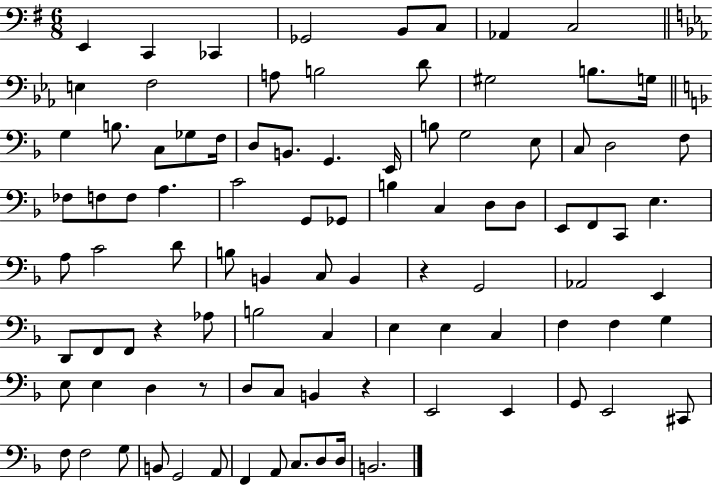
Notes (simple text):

E2/q C2/q Cb2/q Gb2/h B2/e C3/e Ab2/q C3/h E3/q F3/h A3/e B3/h D4/e G#3/h B3/e. G3/s G3/q B3/e. C3/e Gb3/e F3/s D3/e B2/e. G2/q. E2/s B3/e G3/h E3/e C3/e D3/h F3/e Fb3/e F3/e F3/e A3/q. C4/h G2/e Gb2/e B3/q C3/q D3/e D3/e E2/e F2/e C2/e E3/q. A3/e C4/h D4/e B3/e B2/q C3/e B2/q R/q G2/h Ab2/h E2/q D2/e F2/e F2/e R/q Ab3/e B3/h C3/q E3/q E3/q C3/q F3/q F3/q G3/q E3/e E3/q D3/q R/e D3/e C3/e B2/q R/q E2/h E2/q G2/e E2/h C#2/e F3/e F3/h G3/e B2/e G2/h A2/e F2/q A2/e C3/e. D3/e D3/s B2/h.